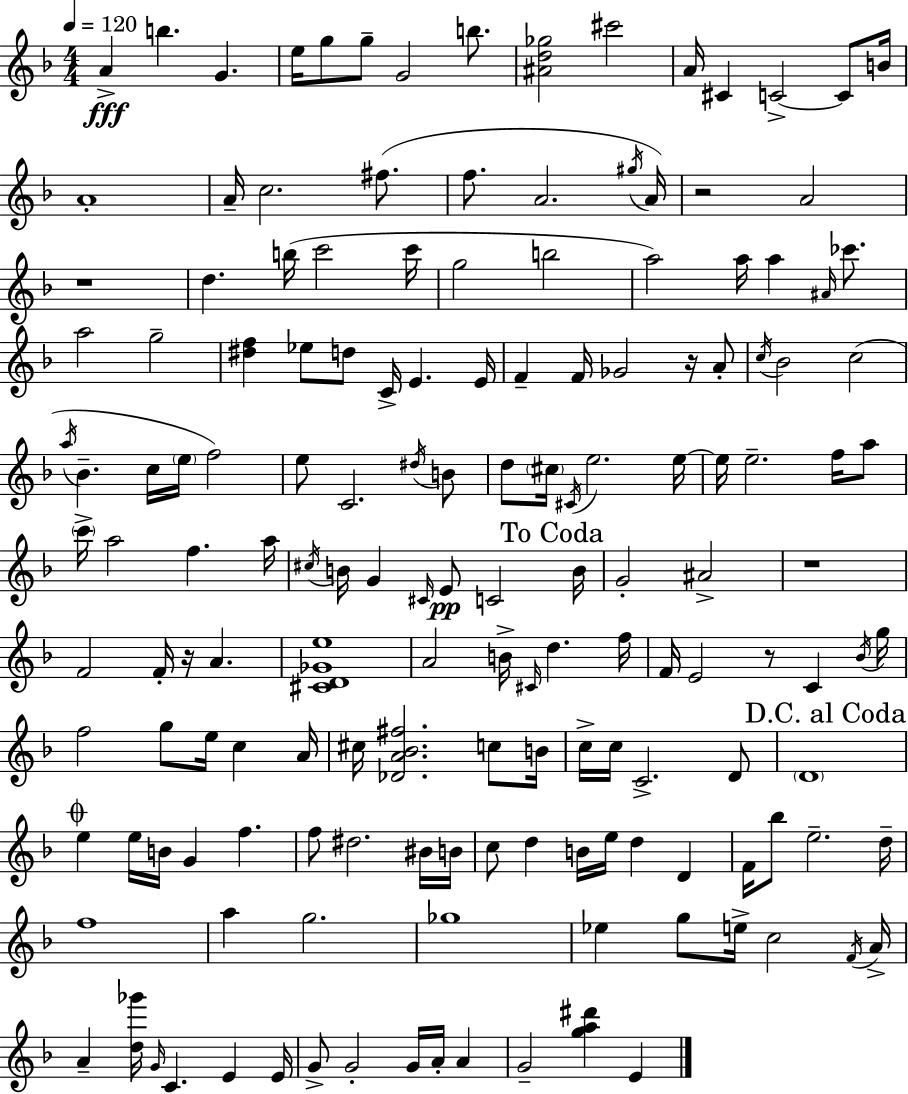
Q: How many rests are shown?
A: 6